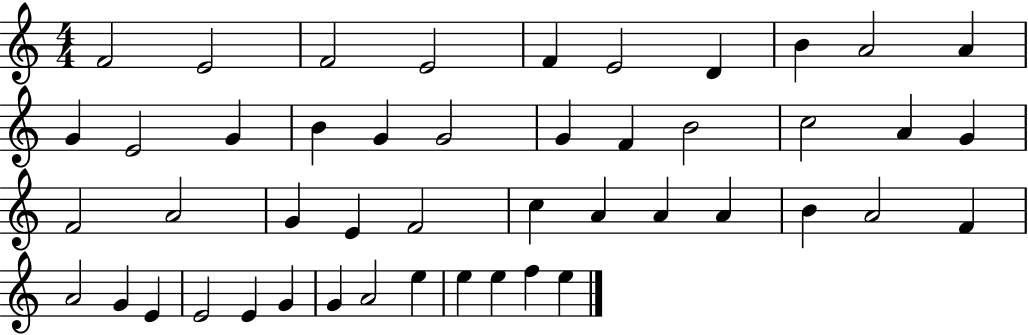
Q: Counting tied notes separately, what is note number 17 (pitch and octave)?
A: G4